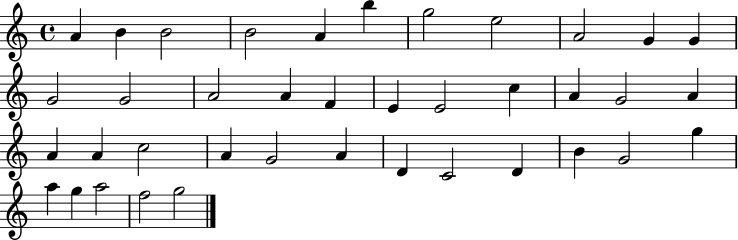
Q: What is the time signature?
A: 4/4